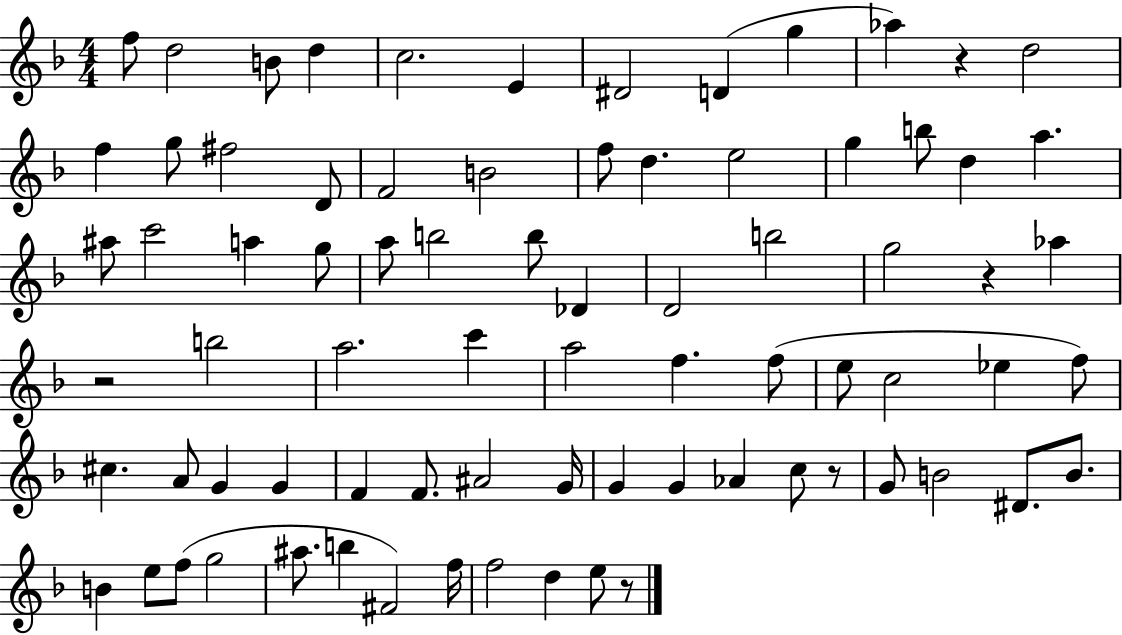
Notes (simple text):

F5/e D5/h B4/e D5/q C5/h. E4/q D#4/h D4/q G5/q Ab5/q R/q D5/h F5/q G5/e F#5/h D4/e F4/h B4/h F5/e D5/q. E5/h G5/q B5/e D5/q A5/q. A#5/e C6/h A5/q G5/e A5/e B5/h B5/e Db4/q D4/h B5/h G5/h R/q Ab5/q R/h B5/h A5/h. C6/q A5/h F5/q. F5/e E5/e C5/h Eb5/q F5/e C#5/q. A4/e G4/q G4/q F4/q F4/e. A#4/h G4/s G4/q G4/q Ab4/q C5/e R/e G4/e B4/h D#4/e. B4/e. B4/q E5/e F5/e G5/h A#5/e. B5/q F#4/h F5/s F5/h D5/q E5/e R/e